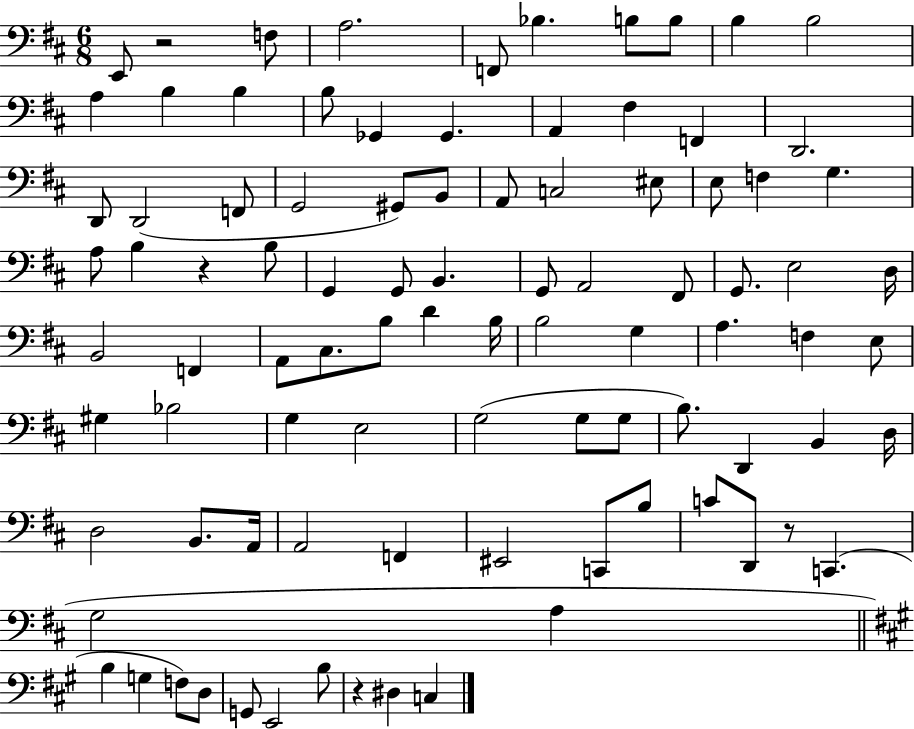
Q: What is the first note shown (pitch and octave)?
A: E2